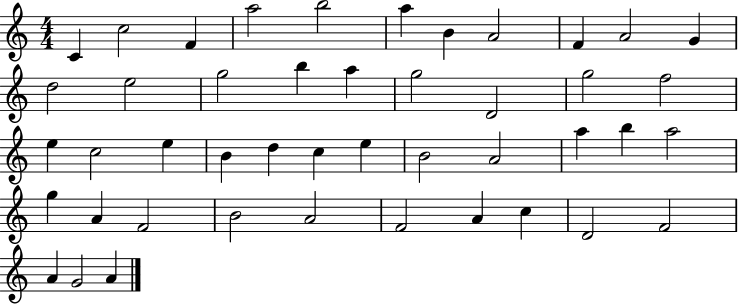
{
  \clef treble
  \numericTimeSignature
  \time 4/4
  \key c \major
  c'4 c''2 f'4 | a''2 b''2 | a''4 b'4 a'2 | f'4 a'2 g'4 | \break d''2 e''2 | g''2 b''4 a''4 | g''2 d'2 | g''2 f''2 | \break e''4 c''2 e''4 | b'4 d''4 c''4 e''4 | b'2 a'2 | a''4 b''4 a''2 | \break g''4 a'4 f'2 | b'2 a'2 | f'2 a'4 c''4 | d'2 f'2 | \break a'4 g'2 a'4 | \bar "|."
}